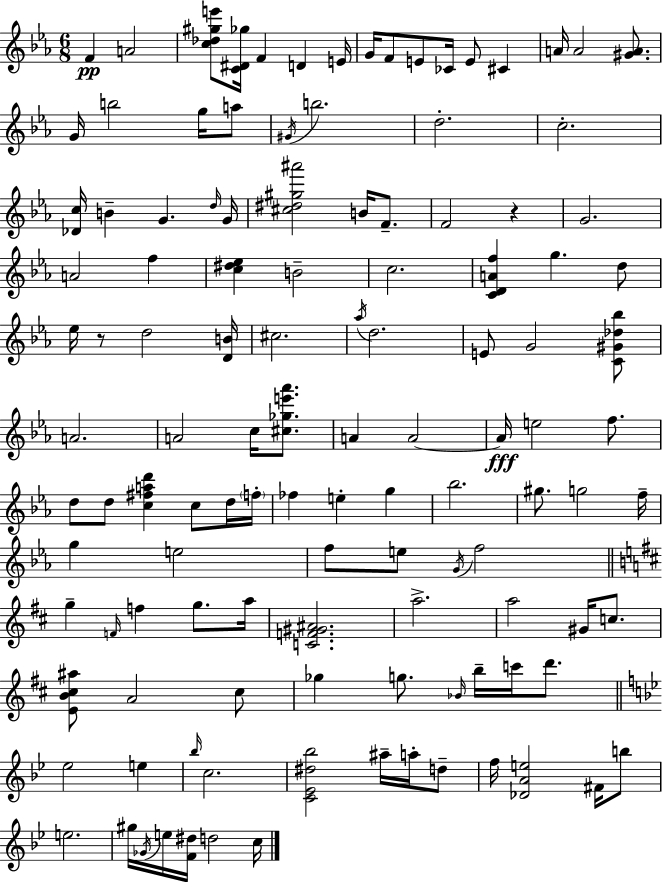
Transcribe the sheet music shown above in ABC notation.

X:1
T:
M:6/8
L:1/8
K:Cm
!pp!F2 =A4 | [c_d^g=e'] [C^D_g]/2 F2 =D2 =E/2 | G/2 F =E _C/2 =E ^C2 | =A/2 =A4 [^G=A]3/2 |
G/2 =b4 g/2 =a | {/^G/2} =b6 | .d6 | .c6 |
[_Dc]/2 !tenuto!=B2 G3 {=d/2} G/2 | [^c^d^g^a']4 =B/2 !tenuto!F3/2 | F4 z2 | G6 |
=A4 f2 | [c^de]2 !tenuto!=B4 | c6 | [CD=Af]2 g3 d |
e/2 z d4 [D=B]/2 | ^c6 | {/a/2} d6 | =E G4 [C^G_db] |
=A6 | =A4 c/2 [^c_g=e'_a']3/2 | =A2 =A4- | !fff!=A/2 =e4 f3/2 |
d d [c^f=ad']2 c d/2 .=f/2 | _f2 .=e2 g2 | b6 | ^g3/2 =g4 !tenuto!f/2 |
g2 =e4 | f =e {/G/2} f4 ||
K:D
!tenuto!g2 {=F/2} =f2 g3/2 a/2 | [=C=F^G^A]6 | !accent!a6 | a4 ^G/2 =c3/2 |
[EBc^a] =A4 c | _g2 =g3/2 {_B/2} !tenuto!=b/2 =c'/2 d'3/2 ||
K:Gm
e4 =e2 | {b/2} c6 | [CE^db]4 !tenuto!^a/2 .=a/2 !tenuto!=d | f/2 [_DA=e]4 ^F/2 =b |
=e6 | ^g/2 {/_G/2} =e/2 [F^d]/2 =d4 c/2 |]